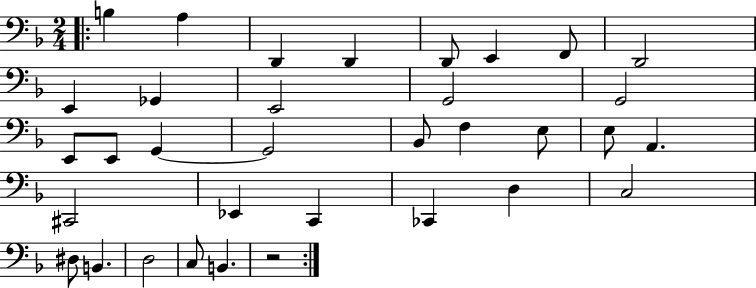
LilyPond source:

{
  \clef bass
  \numericTimeSignature
  \time 2/4
  \key f \major
  \repeat volta 2 { \bar ".|:" b4 a4 | d,4 d,4 | d,8 e,4 f,8 | d,2 | \break e,4 ges,4 | e,2 | g,2 | g,2 | \break e,8 e,8 g,4~ | g,2 | bes,8 f4 e8 | e8 a,4. | \break cis,2 | ees,4 c,4 | ces,4 d4 | c2 | \break dis8 b,4. | d2 | c8 b,4. | r2 | \break }
}